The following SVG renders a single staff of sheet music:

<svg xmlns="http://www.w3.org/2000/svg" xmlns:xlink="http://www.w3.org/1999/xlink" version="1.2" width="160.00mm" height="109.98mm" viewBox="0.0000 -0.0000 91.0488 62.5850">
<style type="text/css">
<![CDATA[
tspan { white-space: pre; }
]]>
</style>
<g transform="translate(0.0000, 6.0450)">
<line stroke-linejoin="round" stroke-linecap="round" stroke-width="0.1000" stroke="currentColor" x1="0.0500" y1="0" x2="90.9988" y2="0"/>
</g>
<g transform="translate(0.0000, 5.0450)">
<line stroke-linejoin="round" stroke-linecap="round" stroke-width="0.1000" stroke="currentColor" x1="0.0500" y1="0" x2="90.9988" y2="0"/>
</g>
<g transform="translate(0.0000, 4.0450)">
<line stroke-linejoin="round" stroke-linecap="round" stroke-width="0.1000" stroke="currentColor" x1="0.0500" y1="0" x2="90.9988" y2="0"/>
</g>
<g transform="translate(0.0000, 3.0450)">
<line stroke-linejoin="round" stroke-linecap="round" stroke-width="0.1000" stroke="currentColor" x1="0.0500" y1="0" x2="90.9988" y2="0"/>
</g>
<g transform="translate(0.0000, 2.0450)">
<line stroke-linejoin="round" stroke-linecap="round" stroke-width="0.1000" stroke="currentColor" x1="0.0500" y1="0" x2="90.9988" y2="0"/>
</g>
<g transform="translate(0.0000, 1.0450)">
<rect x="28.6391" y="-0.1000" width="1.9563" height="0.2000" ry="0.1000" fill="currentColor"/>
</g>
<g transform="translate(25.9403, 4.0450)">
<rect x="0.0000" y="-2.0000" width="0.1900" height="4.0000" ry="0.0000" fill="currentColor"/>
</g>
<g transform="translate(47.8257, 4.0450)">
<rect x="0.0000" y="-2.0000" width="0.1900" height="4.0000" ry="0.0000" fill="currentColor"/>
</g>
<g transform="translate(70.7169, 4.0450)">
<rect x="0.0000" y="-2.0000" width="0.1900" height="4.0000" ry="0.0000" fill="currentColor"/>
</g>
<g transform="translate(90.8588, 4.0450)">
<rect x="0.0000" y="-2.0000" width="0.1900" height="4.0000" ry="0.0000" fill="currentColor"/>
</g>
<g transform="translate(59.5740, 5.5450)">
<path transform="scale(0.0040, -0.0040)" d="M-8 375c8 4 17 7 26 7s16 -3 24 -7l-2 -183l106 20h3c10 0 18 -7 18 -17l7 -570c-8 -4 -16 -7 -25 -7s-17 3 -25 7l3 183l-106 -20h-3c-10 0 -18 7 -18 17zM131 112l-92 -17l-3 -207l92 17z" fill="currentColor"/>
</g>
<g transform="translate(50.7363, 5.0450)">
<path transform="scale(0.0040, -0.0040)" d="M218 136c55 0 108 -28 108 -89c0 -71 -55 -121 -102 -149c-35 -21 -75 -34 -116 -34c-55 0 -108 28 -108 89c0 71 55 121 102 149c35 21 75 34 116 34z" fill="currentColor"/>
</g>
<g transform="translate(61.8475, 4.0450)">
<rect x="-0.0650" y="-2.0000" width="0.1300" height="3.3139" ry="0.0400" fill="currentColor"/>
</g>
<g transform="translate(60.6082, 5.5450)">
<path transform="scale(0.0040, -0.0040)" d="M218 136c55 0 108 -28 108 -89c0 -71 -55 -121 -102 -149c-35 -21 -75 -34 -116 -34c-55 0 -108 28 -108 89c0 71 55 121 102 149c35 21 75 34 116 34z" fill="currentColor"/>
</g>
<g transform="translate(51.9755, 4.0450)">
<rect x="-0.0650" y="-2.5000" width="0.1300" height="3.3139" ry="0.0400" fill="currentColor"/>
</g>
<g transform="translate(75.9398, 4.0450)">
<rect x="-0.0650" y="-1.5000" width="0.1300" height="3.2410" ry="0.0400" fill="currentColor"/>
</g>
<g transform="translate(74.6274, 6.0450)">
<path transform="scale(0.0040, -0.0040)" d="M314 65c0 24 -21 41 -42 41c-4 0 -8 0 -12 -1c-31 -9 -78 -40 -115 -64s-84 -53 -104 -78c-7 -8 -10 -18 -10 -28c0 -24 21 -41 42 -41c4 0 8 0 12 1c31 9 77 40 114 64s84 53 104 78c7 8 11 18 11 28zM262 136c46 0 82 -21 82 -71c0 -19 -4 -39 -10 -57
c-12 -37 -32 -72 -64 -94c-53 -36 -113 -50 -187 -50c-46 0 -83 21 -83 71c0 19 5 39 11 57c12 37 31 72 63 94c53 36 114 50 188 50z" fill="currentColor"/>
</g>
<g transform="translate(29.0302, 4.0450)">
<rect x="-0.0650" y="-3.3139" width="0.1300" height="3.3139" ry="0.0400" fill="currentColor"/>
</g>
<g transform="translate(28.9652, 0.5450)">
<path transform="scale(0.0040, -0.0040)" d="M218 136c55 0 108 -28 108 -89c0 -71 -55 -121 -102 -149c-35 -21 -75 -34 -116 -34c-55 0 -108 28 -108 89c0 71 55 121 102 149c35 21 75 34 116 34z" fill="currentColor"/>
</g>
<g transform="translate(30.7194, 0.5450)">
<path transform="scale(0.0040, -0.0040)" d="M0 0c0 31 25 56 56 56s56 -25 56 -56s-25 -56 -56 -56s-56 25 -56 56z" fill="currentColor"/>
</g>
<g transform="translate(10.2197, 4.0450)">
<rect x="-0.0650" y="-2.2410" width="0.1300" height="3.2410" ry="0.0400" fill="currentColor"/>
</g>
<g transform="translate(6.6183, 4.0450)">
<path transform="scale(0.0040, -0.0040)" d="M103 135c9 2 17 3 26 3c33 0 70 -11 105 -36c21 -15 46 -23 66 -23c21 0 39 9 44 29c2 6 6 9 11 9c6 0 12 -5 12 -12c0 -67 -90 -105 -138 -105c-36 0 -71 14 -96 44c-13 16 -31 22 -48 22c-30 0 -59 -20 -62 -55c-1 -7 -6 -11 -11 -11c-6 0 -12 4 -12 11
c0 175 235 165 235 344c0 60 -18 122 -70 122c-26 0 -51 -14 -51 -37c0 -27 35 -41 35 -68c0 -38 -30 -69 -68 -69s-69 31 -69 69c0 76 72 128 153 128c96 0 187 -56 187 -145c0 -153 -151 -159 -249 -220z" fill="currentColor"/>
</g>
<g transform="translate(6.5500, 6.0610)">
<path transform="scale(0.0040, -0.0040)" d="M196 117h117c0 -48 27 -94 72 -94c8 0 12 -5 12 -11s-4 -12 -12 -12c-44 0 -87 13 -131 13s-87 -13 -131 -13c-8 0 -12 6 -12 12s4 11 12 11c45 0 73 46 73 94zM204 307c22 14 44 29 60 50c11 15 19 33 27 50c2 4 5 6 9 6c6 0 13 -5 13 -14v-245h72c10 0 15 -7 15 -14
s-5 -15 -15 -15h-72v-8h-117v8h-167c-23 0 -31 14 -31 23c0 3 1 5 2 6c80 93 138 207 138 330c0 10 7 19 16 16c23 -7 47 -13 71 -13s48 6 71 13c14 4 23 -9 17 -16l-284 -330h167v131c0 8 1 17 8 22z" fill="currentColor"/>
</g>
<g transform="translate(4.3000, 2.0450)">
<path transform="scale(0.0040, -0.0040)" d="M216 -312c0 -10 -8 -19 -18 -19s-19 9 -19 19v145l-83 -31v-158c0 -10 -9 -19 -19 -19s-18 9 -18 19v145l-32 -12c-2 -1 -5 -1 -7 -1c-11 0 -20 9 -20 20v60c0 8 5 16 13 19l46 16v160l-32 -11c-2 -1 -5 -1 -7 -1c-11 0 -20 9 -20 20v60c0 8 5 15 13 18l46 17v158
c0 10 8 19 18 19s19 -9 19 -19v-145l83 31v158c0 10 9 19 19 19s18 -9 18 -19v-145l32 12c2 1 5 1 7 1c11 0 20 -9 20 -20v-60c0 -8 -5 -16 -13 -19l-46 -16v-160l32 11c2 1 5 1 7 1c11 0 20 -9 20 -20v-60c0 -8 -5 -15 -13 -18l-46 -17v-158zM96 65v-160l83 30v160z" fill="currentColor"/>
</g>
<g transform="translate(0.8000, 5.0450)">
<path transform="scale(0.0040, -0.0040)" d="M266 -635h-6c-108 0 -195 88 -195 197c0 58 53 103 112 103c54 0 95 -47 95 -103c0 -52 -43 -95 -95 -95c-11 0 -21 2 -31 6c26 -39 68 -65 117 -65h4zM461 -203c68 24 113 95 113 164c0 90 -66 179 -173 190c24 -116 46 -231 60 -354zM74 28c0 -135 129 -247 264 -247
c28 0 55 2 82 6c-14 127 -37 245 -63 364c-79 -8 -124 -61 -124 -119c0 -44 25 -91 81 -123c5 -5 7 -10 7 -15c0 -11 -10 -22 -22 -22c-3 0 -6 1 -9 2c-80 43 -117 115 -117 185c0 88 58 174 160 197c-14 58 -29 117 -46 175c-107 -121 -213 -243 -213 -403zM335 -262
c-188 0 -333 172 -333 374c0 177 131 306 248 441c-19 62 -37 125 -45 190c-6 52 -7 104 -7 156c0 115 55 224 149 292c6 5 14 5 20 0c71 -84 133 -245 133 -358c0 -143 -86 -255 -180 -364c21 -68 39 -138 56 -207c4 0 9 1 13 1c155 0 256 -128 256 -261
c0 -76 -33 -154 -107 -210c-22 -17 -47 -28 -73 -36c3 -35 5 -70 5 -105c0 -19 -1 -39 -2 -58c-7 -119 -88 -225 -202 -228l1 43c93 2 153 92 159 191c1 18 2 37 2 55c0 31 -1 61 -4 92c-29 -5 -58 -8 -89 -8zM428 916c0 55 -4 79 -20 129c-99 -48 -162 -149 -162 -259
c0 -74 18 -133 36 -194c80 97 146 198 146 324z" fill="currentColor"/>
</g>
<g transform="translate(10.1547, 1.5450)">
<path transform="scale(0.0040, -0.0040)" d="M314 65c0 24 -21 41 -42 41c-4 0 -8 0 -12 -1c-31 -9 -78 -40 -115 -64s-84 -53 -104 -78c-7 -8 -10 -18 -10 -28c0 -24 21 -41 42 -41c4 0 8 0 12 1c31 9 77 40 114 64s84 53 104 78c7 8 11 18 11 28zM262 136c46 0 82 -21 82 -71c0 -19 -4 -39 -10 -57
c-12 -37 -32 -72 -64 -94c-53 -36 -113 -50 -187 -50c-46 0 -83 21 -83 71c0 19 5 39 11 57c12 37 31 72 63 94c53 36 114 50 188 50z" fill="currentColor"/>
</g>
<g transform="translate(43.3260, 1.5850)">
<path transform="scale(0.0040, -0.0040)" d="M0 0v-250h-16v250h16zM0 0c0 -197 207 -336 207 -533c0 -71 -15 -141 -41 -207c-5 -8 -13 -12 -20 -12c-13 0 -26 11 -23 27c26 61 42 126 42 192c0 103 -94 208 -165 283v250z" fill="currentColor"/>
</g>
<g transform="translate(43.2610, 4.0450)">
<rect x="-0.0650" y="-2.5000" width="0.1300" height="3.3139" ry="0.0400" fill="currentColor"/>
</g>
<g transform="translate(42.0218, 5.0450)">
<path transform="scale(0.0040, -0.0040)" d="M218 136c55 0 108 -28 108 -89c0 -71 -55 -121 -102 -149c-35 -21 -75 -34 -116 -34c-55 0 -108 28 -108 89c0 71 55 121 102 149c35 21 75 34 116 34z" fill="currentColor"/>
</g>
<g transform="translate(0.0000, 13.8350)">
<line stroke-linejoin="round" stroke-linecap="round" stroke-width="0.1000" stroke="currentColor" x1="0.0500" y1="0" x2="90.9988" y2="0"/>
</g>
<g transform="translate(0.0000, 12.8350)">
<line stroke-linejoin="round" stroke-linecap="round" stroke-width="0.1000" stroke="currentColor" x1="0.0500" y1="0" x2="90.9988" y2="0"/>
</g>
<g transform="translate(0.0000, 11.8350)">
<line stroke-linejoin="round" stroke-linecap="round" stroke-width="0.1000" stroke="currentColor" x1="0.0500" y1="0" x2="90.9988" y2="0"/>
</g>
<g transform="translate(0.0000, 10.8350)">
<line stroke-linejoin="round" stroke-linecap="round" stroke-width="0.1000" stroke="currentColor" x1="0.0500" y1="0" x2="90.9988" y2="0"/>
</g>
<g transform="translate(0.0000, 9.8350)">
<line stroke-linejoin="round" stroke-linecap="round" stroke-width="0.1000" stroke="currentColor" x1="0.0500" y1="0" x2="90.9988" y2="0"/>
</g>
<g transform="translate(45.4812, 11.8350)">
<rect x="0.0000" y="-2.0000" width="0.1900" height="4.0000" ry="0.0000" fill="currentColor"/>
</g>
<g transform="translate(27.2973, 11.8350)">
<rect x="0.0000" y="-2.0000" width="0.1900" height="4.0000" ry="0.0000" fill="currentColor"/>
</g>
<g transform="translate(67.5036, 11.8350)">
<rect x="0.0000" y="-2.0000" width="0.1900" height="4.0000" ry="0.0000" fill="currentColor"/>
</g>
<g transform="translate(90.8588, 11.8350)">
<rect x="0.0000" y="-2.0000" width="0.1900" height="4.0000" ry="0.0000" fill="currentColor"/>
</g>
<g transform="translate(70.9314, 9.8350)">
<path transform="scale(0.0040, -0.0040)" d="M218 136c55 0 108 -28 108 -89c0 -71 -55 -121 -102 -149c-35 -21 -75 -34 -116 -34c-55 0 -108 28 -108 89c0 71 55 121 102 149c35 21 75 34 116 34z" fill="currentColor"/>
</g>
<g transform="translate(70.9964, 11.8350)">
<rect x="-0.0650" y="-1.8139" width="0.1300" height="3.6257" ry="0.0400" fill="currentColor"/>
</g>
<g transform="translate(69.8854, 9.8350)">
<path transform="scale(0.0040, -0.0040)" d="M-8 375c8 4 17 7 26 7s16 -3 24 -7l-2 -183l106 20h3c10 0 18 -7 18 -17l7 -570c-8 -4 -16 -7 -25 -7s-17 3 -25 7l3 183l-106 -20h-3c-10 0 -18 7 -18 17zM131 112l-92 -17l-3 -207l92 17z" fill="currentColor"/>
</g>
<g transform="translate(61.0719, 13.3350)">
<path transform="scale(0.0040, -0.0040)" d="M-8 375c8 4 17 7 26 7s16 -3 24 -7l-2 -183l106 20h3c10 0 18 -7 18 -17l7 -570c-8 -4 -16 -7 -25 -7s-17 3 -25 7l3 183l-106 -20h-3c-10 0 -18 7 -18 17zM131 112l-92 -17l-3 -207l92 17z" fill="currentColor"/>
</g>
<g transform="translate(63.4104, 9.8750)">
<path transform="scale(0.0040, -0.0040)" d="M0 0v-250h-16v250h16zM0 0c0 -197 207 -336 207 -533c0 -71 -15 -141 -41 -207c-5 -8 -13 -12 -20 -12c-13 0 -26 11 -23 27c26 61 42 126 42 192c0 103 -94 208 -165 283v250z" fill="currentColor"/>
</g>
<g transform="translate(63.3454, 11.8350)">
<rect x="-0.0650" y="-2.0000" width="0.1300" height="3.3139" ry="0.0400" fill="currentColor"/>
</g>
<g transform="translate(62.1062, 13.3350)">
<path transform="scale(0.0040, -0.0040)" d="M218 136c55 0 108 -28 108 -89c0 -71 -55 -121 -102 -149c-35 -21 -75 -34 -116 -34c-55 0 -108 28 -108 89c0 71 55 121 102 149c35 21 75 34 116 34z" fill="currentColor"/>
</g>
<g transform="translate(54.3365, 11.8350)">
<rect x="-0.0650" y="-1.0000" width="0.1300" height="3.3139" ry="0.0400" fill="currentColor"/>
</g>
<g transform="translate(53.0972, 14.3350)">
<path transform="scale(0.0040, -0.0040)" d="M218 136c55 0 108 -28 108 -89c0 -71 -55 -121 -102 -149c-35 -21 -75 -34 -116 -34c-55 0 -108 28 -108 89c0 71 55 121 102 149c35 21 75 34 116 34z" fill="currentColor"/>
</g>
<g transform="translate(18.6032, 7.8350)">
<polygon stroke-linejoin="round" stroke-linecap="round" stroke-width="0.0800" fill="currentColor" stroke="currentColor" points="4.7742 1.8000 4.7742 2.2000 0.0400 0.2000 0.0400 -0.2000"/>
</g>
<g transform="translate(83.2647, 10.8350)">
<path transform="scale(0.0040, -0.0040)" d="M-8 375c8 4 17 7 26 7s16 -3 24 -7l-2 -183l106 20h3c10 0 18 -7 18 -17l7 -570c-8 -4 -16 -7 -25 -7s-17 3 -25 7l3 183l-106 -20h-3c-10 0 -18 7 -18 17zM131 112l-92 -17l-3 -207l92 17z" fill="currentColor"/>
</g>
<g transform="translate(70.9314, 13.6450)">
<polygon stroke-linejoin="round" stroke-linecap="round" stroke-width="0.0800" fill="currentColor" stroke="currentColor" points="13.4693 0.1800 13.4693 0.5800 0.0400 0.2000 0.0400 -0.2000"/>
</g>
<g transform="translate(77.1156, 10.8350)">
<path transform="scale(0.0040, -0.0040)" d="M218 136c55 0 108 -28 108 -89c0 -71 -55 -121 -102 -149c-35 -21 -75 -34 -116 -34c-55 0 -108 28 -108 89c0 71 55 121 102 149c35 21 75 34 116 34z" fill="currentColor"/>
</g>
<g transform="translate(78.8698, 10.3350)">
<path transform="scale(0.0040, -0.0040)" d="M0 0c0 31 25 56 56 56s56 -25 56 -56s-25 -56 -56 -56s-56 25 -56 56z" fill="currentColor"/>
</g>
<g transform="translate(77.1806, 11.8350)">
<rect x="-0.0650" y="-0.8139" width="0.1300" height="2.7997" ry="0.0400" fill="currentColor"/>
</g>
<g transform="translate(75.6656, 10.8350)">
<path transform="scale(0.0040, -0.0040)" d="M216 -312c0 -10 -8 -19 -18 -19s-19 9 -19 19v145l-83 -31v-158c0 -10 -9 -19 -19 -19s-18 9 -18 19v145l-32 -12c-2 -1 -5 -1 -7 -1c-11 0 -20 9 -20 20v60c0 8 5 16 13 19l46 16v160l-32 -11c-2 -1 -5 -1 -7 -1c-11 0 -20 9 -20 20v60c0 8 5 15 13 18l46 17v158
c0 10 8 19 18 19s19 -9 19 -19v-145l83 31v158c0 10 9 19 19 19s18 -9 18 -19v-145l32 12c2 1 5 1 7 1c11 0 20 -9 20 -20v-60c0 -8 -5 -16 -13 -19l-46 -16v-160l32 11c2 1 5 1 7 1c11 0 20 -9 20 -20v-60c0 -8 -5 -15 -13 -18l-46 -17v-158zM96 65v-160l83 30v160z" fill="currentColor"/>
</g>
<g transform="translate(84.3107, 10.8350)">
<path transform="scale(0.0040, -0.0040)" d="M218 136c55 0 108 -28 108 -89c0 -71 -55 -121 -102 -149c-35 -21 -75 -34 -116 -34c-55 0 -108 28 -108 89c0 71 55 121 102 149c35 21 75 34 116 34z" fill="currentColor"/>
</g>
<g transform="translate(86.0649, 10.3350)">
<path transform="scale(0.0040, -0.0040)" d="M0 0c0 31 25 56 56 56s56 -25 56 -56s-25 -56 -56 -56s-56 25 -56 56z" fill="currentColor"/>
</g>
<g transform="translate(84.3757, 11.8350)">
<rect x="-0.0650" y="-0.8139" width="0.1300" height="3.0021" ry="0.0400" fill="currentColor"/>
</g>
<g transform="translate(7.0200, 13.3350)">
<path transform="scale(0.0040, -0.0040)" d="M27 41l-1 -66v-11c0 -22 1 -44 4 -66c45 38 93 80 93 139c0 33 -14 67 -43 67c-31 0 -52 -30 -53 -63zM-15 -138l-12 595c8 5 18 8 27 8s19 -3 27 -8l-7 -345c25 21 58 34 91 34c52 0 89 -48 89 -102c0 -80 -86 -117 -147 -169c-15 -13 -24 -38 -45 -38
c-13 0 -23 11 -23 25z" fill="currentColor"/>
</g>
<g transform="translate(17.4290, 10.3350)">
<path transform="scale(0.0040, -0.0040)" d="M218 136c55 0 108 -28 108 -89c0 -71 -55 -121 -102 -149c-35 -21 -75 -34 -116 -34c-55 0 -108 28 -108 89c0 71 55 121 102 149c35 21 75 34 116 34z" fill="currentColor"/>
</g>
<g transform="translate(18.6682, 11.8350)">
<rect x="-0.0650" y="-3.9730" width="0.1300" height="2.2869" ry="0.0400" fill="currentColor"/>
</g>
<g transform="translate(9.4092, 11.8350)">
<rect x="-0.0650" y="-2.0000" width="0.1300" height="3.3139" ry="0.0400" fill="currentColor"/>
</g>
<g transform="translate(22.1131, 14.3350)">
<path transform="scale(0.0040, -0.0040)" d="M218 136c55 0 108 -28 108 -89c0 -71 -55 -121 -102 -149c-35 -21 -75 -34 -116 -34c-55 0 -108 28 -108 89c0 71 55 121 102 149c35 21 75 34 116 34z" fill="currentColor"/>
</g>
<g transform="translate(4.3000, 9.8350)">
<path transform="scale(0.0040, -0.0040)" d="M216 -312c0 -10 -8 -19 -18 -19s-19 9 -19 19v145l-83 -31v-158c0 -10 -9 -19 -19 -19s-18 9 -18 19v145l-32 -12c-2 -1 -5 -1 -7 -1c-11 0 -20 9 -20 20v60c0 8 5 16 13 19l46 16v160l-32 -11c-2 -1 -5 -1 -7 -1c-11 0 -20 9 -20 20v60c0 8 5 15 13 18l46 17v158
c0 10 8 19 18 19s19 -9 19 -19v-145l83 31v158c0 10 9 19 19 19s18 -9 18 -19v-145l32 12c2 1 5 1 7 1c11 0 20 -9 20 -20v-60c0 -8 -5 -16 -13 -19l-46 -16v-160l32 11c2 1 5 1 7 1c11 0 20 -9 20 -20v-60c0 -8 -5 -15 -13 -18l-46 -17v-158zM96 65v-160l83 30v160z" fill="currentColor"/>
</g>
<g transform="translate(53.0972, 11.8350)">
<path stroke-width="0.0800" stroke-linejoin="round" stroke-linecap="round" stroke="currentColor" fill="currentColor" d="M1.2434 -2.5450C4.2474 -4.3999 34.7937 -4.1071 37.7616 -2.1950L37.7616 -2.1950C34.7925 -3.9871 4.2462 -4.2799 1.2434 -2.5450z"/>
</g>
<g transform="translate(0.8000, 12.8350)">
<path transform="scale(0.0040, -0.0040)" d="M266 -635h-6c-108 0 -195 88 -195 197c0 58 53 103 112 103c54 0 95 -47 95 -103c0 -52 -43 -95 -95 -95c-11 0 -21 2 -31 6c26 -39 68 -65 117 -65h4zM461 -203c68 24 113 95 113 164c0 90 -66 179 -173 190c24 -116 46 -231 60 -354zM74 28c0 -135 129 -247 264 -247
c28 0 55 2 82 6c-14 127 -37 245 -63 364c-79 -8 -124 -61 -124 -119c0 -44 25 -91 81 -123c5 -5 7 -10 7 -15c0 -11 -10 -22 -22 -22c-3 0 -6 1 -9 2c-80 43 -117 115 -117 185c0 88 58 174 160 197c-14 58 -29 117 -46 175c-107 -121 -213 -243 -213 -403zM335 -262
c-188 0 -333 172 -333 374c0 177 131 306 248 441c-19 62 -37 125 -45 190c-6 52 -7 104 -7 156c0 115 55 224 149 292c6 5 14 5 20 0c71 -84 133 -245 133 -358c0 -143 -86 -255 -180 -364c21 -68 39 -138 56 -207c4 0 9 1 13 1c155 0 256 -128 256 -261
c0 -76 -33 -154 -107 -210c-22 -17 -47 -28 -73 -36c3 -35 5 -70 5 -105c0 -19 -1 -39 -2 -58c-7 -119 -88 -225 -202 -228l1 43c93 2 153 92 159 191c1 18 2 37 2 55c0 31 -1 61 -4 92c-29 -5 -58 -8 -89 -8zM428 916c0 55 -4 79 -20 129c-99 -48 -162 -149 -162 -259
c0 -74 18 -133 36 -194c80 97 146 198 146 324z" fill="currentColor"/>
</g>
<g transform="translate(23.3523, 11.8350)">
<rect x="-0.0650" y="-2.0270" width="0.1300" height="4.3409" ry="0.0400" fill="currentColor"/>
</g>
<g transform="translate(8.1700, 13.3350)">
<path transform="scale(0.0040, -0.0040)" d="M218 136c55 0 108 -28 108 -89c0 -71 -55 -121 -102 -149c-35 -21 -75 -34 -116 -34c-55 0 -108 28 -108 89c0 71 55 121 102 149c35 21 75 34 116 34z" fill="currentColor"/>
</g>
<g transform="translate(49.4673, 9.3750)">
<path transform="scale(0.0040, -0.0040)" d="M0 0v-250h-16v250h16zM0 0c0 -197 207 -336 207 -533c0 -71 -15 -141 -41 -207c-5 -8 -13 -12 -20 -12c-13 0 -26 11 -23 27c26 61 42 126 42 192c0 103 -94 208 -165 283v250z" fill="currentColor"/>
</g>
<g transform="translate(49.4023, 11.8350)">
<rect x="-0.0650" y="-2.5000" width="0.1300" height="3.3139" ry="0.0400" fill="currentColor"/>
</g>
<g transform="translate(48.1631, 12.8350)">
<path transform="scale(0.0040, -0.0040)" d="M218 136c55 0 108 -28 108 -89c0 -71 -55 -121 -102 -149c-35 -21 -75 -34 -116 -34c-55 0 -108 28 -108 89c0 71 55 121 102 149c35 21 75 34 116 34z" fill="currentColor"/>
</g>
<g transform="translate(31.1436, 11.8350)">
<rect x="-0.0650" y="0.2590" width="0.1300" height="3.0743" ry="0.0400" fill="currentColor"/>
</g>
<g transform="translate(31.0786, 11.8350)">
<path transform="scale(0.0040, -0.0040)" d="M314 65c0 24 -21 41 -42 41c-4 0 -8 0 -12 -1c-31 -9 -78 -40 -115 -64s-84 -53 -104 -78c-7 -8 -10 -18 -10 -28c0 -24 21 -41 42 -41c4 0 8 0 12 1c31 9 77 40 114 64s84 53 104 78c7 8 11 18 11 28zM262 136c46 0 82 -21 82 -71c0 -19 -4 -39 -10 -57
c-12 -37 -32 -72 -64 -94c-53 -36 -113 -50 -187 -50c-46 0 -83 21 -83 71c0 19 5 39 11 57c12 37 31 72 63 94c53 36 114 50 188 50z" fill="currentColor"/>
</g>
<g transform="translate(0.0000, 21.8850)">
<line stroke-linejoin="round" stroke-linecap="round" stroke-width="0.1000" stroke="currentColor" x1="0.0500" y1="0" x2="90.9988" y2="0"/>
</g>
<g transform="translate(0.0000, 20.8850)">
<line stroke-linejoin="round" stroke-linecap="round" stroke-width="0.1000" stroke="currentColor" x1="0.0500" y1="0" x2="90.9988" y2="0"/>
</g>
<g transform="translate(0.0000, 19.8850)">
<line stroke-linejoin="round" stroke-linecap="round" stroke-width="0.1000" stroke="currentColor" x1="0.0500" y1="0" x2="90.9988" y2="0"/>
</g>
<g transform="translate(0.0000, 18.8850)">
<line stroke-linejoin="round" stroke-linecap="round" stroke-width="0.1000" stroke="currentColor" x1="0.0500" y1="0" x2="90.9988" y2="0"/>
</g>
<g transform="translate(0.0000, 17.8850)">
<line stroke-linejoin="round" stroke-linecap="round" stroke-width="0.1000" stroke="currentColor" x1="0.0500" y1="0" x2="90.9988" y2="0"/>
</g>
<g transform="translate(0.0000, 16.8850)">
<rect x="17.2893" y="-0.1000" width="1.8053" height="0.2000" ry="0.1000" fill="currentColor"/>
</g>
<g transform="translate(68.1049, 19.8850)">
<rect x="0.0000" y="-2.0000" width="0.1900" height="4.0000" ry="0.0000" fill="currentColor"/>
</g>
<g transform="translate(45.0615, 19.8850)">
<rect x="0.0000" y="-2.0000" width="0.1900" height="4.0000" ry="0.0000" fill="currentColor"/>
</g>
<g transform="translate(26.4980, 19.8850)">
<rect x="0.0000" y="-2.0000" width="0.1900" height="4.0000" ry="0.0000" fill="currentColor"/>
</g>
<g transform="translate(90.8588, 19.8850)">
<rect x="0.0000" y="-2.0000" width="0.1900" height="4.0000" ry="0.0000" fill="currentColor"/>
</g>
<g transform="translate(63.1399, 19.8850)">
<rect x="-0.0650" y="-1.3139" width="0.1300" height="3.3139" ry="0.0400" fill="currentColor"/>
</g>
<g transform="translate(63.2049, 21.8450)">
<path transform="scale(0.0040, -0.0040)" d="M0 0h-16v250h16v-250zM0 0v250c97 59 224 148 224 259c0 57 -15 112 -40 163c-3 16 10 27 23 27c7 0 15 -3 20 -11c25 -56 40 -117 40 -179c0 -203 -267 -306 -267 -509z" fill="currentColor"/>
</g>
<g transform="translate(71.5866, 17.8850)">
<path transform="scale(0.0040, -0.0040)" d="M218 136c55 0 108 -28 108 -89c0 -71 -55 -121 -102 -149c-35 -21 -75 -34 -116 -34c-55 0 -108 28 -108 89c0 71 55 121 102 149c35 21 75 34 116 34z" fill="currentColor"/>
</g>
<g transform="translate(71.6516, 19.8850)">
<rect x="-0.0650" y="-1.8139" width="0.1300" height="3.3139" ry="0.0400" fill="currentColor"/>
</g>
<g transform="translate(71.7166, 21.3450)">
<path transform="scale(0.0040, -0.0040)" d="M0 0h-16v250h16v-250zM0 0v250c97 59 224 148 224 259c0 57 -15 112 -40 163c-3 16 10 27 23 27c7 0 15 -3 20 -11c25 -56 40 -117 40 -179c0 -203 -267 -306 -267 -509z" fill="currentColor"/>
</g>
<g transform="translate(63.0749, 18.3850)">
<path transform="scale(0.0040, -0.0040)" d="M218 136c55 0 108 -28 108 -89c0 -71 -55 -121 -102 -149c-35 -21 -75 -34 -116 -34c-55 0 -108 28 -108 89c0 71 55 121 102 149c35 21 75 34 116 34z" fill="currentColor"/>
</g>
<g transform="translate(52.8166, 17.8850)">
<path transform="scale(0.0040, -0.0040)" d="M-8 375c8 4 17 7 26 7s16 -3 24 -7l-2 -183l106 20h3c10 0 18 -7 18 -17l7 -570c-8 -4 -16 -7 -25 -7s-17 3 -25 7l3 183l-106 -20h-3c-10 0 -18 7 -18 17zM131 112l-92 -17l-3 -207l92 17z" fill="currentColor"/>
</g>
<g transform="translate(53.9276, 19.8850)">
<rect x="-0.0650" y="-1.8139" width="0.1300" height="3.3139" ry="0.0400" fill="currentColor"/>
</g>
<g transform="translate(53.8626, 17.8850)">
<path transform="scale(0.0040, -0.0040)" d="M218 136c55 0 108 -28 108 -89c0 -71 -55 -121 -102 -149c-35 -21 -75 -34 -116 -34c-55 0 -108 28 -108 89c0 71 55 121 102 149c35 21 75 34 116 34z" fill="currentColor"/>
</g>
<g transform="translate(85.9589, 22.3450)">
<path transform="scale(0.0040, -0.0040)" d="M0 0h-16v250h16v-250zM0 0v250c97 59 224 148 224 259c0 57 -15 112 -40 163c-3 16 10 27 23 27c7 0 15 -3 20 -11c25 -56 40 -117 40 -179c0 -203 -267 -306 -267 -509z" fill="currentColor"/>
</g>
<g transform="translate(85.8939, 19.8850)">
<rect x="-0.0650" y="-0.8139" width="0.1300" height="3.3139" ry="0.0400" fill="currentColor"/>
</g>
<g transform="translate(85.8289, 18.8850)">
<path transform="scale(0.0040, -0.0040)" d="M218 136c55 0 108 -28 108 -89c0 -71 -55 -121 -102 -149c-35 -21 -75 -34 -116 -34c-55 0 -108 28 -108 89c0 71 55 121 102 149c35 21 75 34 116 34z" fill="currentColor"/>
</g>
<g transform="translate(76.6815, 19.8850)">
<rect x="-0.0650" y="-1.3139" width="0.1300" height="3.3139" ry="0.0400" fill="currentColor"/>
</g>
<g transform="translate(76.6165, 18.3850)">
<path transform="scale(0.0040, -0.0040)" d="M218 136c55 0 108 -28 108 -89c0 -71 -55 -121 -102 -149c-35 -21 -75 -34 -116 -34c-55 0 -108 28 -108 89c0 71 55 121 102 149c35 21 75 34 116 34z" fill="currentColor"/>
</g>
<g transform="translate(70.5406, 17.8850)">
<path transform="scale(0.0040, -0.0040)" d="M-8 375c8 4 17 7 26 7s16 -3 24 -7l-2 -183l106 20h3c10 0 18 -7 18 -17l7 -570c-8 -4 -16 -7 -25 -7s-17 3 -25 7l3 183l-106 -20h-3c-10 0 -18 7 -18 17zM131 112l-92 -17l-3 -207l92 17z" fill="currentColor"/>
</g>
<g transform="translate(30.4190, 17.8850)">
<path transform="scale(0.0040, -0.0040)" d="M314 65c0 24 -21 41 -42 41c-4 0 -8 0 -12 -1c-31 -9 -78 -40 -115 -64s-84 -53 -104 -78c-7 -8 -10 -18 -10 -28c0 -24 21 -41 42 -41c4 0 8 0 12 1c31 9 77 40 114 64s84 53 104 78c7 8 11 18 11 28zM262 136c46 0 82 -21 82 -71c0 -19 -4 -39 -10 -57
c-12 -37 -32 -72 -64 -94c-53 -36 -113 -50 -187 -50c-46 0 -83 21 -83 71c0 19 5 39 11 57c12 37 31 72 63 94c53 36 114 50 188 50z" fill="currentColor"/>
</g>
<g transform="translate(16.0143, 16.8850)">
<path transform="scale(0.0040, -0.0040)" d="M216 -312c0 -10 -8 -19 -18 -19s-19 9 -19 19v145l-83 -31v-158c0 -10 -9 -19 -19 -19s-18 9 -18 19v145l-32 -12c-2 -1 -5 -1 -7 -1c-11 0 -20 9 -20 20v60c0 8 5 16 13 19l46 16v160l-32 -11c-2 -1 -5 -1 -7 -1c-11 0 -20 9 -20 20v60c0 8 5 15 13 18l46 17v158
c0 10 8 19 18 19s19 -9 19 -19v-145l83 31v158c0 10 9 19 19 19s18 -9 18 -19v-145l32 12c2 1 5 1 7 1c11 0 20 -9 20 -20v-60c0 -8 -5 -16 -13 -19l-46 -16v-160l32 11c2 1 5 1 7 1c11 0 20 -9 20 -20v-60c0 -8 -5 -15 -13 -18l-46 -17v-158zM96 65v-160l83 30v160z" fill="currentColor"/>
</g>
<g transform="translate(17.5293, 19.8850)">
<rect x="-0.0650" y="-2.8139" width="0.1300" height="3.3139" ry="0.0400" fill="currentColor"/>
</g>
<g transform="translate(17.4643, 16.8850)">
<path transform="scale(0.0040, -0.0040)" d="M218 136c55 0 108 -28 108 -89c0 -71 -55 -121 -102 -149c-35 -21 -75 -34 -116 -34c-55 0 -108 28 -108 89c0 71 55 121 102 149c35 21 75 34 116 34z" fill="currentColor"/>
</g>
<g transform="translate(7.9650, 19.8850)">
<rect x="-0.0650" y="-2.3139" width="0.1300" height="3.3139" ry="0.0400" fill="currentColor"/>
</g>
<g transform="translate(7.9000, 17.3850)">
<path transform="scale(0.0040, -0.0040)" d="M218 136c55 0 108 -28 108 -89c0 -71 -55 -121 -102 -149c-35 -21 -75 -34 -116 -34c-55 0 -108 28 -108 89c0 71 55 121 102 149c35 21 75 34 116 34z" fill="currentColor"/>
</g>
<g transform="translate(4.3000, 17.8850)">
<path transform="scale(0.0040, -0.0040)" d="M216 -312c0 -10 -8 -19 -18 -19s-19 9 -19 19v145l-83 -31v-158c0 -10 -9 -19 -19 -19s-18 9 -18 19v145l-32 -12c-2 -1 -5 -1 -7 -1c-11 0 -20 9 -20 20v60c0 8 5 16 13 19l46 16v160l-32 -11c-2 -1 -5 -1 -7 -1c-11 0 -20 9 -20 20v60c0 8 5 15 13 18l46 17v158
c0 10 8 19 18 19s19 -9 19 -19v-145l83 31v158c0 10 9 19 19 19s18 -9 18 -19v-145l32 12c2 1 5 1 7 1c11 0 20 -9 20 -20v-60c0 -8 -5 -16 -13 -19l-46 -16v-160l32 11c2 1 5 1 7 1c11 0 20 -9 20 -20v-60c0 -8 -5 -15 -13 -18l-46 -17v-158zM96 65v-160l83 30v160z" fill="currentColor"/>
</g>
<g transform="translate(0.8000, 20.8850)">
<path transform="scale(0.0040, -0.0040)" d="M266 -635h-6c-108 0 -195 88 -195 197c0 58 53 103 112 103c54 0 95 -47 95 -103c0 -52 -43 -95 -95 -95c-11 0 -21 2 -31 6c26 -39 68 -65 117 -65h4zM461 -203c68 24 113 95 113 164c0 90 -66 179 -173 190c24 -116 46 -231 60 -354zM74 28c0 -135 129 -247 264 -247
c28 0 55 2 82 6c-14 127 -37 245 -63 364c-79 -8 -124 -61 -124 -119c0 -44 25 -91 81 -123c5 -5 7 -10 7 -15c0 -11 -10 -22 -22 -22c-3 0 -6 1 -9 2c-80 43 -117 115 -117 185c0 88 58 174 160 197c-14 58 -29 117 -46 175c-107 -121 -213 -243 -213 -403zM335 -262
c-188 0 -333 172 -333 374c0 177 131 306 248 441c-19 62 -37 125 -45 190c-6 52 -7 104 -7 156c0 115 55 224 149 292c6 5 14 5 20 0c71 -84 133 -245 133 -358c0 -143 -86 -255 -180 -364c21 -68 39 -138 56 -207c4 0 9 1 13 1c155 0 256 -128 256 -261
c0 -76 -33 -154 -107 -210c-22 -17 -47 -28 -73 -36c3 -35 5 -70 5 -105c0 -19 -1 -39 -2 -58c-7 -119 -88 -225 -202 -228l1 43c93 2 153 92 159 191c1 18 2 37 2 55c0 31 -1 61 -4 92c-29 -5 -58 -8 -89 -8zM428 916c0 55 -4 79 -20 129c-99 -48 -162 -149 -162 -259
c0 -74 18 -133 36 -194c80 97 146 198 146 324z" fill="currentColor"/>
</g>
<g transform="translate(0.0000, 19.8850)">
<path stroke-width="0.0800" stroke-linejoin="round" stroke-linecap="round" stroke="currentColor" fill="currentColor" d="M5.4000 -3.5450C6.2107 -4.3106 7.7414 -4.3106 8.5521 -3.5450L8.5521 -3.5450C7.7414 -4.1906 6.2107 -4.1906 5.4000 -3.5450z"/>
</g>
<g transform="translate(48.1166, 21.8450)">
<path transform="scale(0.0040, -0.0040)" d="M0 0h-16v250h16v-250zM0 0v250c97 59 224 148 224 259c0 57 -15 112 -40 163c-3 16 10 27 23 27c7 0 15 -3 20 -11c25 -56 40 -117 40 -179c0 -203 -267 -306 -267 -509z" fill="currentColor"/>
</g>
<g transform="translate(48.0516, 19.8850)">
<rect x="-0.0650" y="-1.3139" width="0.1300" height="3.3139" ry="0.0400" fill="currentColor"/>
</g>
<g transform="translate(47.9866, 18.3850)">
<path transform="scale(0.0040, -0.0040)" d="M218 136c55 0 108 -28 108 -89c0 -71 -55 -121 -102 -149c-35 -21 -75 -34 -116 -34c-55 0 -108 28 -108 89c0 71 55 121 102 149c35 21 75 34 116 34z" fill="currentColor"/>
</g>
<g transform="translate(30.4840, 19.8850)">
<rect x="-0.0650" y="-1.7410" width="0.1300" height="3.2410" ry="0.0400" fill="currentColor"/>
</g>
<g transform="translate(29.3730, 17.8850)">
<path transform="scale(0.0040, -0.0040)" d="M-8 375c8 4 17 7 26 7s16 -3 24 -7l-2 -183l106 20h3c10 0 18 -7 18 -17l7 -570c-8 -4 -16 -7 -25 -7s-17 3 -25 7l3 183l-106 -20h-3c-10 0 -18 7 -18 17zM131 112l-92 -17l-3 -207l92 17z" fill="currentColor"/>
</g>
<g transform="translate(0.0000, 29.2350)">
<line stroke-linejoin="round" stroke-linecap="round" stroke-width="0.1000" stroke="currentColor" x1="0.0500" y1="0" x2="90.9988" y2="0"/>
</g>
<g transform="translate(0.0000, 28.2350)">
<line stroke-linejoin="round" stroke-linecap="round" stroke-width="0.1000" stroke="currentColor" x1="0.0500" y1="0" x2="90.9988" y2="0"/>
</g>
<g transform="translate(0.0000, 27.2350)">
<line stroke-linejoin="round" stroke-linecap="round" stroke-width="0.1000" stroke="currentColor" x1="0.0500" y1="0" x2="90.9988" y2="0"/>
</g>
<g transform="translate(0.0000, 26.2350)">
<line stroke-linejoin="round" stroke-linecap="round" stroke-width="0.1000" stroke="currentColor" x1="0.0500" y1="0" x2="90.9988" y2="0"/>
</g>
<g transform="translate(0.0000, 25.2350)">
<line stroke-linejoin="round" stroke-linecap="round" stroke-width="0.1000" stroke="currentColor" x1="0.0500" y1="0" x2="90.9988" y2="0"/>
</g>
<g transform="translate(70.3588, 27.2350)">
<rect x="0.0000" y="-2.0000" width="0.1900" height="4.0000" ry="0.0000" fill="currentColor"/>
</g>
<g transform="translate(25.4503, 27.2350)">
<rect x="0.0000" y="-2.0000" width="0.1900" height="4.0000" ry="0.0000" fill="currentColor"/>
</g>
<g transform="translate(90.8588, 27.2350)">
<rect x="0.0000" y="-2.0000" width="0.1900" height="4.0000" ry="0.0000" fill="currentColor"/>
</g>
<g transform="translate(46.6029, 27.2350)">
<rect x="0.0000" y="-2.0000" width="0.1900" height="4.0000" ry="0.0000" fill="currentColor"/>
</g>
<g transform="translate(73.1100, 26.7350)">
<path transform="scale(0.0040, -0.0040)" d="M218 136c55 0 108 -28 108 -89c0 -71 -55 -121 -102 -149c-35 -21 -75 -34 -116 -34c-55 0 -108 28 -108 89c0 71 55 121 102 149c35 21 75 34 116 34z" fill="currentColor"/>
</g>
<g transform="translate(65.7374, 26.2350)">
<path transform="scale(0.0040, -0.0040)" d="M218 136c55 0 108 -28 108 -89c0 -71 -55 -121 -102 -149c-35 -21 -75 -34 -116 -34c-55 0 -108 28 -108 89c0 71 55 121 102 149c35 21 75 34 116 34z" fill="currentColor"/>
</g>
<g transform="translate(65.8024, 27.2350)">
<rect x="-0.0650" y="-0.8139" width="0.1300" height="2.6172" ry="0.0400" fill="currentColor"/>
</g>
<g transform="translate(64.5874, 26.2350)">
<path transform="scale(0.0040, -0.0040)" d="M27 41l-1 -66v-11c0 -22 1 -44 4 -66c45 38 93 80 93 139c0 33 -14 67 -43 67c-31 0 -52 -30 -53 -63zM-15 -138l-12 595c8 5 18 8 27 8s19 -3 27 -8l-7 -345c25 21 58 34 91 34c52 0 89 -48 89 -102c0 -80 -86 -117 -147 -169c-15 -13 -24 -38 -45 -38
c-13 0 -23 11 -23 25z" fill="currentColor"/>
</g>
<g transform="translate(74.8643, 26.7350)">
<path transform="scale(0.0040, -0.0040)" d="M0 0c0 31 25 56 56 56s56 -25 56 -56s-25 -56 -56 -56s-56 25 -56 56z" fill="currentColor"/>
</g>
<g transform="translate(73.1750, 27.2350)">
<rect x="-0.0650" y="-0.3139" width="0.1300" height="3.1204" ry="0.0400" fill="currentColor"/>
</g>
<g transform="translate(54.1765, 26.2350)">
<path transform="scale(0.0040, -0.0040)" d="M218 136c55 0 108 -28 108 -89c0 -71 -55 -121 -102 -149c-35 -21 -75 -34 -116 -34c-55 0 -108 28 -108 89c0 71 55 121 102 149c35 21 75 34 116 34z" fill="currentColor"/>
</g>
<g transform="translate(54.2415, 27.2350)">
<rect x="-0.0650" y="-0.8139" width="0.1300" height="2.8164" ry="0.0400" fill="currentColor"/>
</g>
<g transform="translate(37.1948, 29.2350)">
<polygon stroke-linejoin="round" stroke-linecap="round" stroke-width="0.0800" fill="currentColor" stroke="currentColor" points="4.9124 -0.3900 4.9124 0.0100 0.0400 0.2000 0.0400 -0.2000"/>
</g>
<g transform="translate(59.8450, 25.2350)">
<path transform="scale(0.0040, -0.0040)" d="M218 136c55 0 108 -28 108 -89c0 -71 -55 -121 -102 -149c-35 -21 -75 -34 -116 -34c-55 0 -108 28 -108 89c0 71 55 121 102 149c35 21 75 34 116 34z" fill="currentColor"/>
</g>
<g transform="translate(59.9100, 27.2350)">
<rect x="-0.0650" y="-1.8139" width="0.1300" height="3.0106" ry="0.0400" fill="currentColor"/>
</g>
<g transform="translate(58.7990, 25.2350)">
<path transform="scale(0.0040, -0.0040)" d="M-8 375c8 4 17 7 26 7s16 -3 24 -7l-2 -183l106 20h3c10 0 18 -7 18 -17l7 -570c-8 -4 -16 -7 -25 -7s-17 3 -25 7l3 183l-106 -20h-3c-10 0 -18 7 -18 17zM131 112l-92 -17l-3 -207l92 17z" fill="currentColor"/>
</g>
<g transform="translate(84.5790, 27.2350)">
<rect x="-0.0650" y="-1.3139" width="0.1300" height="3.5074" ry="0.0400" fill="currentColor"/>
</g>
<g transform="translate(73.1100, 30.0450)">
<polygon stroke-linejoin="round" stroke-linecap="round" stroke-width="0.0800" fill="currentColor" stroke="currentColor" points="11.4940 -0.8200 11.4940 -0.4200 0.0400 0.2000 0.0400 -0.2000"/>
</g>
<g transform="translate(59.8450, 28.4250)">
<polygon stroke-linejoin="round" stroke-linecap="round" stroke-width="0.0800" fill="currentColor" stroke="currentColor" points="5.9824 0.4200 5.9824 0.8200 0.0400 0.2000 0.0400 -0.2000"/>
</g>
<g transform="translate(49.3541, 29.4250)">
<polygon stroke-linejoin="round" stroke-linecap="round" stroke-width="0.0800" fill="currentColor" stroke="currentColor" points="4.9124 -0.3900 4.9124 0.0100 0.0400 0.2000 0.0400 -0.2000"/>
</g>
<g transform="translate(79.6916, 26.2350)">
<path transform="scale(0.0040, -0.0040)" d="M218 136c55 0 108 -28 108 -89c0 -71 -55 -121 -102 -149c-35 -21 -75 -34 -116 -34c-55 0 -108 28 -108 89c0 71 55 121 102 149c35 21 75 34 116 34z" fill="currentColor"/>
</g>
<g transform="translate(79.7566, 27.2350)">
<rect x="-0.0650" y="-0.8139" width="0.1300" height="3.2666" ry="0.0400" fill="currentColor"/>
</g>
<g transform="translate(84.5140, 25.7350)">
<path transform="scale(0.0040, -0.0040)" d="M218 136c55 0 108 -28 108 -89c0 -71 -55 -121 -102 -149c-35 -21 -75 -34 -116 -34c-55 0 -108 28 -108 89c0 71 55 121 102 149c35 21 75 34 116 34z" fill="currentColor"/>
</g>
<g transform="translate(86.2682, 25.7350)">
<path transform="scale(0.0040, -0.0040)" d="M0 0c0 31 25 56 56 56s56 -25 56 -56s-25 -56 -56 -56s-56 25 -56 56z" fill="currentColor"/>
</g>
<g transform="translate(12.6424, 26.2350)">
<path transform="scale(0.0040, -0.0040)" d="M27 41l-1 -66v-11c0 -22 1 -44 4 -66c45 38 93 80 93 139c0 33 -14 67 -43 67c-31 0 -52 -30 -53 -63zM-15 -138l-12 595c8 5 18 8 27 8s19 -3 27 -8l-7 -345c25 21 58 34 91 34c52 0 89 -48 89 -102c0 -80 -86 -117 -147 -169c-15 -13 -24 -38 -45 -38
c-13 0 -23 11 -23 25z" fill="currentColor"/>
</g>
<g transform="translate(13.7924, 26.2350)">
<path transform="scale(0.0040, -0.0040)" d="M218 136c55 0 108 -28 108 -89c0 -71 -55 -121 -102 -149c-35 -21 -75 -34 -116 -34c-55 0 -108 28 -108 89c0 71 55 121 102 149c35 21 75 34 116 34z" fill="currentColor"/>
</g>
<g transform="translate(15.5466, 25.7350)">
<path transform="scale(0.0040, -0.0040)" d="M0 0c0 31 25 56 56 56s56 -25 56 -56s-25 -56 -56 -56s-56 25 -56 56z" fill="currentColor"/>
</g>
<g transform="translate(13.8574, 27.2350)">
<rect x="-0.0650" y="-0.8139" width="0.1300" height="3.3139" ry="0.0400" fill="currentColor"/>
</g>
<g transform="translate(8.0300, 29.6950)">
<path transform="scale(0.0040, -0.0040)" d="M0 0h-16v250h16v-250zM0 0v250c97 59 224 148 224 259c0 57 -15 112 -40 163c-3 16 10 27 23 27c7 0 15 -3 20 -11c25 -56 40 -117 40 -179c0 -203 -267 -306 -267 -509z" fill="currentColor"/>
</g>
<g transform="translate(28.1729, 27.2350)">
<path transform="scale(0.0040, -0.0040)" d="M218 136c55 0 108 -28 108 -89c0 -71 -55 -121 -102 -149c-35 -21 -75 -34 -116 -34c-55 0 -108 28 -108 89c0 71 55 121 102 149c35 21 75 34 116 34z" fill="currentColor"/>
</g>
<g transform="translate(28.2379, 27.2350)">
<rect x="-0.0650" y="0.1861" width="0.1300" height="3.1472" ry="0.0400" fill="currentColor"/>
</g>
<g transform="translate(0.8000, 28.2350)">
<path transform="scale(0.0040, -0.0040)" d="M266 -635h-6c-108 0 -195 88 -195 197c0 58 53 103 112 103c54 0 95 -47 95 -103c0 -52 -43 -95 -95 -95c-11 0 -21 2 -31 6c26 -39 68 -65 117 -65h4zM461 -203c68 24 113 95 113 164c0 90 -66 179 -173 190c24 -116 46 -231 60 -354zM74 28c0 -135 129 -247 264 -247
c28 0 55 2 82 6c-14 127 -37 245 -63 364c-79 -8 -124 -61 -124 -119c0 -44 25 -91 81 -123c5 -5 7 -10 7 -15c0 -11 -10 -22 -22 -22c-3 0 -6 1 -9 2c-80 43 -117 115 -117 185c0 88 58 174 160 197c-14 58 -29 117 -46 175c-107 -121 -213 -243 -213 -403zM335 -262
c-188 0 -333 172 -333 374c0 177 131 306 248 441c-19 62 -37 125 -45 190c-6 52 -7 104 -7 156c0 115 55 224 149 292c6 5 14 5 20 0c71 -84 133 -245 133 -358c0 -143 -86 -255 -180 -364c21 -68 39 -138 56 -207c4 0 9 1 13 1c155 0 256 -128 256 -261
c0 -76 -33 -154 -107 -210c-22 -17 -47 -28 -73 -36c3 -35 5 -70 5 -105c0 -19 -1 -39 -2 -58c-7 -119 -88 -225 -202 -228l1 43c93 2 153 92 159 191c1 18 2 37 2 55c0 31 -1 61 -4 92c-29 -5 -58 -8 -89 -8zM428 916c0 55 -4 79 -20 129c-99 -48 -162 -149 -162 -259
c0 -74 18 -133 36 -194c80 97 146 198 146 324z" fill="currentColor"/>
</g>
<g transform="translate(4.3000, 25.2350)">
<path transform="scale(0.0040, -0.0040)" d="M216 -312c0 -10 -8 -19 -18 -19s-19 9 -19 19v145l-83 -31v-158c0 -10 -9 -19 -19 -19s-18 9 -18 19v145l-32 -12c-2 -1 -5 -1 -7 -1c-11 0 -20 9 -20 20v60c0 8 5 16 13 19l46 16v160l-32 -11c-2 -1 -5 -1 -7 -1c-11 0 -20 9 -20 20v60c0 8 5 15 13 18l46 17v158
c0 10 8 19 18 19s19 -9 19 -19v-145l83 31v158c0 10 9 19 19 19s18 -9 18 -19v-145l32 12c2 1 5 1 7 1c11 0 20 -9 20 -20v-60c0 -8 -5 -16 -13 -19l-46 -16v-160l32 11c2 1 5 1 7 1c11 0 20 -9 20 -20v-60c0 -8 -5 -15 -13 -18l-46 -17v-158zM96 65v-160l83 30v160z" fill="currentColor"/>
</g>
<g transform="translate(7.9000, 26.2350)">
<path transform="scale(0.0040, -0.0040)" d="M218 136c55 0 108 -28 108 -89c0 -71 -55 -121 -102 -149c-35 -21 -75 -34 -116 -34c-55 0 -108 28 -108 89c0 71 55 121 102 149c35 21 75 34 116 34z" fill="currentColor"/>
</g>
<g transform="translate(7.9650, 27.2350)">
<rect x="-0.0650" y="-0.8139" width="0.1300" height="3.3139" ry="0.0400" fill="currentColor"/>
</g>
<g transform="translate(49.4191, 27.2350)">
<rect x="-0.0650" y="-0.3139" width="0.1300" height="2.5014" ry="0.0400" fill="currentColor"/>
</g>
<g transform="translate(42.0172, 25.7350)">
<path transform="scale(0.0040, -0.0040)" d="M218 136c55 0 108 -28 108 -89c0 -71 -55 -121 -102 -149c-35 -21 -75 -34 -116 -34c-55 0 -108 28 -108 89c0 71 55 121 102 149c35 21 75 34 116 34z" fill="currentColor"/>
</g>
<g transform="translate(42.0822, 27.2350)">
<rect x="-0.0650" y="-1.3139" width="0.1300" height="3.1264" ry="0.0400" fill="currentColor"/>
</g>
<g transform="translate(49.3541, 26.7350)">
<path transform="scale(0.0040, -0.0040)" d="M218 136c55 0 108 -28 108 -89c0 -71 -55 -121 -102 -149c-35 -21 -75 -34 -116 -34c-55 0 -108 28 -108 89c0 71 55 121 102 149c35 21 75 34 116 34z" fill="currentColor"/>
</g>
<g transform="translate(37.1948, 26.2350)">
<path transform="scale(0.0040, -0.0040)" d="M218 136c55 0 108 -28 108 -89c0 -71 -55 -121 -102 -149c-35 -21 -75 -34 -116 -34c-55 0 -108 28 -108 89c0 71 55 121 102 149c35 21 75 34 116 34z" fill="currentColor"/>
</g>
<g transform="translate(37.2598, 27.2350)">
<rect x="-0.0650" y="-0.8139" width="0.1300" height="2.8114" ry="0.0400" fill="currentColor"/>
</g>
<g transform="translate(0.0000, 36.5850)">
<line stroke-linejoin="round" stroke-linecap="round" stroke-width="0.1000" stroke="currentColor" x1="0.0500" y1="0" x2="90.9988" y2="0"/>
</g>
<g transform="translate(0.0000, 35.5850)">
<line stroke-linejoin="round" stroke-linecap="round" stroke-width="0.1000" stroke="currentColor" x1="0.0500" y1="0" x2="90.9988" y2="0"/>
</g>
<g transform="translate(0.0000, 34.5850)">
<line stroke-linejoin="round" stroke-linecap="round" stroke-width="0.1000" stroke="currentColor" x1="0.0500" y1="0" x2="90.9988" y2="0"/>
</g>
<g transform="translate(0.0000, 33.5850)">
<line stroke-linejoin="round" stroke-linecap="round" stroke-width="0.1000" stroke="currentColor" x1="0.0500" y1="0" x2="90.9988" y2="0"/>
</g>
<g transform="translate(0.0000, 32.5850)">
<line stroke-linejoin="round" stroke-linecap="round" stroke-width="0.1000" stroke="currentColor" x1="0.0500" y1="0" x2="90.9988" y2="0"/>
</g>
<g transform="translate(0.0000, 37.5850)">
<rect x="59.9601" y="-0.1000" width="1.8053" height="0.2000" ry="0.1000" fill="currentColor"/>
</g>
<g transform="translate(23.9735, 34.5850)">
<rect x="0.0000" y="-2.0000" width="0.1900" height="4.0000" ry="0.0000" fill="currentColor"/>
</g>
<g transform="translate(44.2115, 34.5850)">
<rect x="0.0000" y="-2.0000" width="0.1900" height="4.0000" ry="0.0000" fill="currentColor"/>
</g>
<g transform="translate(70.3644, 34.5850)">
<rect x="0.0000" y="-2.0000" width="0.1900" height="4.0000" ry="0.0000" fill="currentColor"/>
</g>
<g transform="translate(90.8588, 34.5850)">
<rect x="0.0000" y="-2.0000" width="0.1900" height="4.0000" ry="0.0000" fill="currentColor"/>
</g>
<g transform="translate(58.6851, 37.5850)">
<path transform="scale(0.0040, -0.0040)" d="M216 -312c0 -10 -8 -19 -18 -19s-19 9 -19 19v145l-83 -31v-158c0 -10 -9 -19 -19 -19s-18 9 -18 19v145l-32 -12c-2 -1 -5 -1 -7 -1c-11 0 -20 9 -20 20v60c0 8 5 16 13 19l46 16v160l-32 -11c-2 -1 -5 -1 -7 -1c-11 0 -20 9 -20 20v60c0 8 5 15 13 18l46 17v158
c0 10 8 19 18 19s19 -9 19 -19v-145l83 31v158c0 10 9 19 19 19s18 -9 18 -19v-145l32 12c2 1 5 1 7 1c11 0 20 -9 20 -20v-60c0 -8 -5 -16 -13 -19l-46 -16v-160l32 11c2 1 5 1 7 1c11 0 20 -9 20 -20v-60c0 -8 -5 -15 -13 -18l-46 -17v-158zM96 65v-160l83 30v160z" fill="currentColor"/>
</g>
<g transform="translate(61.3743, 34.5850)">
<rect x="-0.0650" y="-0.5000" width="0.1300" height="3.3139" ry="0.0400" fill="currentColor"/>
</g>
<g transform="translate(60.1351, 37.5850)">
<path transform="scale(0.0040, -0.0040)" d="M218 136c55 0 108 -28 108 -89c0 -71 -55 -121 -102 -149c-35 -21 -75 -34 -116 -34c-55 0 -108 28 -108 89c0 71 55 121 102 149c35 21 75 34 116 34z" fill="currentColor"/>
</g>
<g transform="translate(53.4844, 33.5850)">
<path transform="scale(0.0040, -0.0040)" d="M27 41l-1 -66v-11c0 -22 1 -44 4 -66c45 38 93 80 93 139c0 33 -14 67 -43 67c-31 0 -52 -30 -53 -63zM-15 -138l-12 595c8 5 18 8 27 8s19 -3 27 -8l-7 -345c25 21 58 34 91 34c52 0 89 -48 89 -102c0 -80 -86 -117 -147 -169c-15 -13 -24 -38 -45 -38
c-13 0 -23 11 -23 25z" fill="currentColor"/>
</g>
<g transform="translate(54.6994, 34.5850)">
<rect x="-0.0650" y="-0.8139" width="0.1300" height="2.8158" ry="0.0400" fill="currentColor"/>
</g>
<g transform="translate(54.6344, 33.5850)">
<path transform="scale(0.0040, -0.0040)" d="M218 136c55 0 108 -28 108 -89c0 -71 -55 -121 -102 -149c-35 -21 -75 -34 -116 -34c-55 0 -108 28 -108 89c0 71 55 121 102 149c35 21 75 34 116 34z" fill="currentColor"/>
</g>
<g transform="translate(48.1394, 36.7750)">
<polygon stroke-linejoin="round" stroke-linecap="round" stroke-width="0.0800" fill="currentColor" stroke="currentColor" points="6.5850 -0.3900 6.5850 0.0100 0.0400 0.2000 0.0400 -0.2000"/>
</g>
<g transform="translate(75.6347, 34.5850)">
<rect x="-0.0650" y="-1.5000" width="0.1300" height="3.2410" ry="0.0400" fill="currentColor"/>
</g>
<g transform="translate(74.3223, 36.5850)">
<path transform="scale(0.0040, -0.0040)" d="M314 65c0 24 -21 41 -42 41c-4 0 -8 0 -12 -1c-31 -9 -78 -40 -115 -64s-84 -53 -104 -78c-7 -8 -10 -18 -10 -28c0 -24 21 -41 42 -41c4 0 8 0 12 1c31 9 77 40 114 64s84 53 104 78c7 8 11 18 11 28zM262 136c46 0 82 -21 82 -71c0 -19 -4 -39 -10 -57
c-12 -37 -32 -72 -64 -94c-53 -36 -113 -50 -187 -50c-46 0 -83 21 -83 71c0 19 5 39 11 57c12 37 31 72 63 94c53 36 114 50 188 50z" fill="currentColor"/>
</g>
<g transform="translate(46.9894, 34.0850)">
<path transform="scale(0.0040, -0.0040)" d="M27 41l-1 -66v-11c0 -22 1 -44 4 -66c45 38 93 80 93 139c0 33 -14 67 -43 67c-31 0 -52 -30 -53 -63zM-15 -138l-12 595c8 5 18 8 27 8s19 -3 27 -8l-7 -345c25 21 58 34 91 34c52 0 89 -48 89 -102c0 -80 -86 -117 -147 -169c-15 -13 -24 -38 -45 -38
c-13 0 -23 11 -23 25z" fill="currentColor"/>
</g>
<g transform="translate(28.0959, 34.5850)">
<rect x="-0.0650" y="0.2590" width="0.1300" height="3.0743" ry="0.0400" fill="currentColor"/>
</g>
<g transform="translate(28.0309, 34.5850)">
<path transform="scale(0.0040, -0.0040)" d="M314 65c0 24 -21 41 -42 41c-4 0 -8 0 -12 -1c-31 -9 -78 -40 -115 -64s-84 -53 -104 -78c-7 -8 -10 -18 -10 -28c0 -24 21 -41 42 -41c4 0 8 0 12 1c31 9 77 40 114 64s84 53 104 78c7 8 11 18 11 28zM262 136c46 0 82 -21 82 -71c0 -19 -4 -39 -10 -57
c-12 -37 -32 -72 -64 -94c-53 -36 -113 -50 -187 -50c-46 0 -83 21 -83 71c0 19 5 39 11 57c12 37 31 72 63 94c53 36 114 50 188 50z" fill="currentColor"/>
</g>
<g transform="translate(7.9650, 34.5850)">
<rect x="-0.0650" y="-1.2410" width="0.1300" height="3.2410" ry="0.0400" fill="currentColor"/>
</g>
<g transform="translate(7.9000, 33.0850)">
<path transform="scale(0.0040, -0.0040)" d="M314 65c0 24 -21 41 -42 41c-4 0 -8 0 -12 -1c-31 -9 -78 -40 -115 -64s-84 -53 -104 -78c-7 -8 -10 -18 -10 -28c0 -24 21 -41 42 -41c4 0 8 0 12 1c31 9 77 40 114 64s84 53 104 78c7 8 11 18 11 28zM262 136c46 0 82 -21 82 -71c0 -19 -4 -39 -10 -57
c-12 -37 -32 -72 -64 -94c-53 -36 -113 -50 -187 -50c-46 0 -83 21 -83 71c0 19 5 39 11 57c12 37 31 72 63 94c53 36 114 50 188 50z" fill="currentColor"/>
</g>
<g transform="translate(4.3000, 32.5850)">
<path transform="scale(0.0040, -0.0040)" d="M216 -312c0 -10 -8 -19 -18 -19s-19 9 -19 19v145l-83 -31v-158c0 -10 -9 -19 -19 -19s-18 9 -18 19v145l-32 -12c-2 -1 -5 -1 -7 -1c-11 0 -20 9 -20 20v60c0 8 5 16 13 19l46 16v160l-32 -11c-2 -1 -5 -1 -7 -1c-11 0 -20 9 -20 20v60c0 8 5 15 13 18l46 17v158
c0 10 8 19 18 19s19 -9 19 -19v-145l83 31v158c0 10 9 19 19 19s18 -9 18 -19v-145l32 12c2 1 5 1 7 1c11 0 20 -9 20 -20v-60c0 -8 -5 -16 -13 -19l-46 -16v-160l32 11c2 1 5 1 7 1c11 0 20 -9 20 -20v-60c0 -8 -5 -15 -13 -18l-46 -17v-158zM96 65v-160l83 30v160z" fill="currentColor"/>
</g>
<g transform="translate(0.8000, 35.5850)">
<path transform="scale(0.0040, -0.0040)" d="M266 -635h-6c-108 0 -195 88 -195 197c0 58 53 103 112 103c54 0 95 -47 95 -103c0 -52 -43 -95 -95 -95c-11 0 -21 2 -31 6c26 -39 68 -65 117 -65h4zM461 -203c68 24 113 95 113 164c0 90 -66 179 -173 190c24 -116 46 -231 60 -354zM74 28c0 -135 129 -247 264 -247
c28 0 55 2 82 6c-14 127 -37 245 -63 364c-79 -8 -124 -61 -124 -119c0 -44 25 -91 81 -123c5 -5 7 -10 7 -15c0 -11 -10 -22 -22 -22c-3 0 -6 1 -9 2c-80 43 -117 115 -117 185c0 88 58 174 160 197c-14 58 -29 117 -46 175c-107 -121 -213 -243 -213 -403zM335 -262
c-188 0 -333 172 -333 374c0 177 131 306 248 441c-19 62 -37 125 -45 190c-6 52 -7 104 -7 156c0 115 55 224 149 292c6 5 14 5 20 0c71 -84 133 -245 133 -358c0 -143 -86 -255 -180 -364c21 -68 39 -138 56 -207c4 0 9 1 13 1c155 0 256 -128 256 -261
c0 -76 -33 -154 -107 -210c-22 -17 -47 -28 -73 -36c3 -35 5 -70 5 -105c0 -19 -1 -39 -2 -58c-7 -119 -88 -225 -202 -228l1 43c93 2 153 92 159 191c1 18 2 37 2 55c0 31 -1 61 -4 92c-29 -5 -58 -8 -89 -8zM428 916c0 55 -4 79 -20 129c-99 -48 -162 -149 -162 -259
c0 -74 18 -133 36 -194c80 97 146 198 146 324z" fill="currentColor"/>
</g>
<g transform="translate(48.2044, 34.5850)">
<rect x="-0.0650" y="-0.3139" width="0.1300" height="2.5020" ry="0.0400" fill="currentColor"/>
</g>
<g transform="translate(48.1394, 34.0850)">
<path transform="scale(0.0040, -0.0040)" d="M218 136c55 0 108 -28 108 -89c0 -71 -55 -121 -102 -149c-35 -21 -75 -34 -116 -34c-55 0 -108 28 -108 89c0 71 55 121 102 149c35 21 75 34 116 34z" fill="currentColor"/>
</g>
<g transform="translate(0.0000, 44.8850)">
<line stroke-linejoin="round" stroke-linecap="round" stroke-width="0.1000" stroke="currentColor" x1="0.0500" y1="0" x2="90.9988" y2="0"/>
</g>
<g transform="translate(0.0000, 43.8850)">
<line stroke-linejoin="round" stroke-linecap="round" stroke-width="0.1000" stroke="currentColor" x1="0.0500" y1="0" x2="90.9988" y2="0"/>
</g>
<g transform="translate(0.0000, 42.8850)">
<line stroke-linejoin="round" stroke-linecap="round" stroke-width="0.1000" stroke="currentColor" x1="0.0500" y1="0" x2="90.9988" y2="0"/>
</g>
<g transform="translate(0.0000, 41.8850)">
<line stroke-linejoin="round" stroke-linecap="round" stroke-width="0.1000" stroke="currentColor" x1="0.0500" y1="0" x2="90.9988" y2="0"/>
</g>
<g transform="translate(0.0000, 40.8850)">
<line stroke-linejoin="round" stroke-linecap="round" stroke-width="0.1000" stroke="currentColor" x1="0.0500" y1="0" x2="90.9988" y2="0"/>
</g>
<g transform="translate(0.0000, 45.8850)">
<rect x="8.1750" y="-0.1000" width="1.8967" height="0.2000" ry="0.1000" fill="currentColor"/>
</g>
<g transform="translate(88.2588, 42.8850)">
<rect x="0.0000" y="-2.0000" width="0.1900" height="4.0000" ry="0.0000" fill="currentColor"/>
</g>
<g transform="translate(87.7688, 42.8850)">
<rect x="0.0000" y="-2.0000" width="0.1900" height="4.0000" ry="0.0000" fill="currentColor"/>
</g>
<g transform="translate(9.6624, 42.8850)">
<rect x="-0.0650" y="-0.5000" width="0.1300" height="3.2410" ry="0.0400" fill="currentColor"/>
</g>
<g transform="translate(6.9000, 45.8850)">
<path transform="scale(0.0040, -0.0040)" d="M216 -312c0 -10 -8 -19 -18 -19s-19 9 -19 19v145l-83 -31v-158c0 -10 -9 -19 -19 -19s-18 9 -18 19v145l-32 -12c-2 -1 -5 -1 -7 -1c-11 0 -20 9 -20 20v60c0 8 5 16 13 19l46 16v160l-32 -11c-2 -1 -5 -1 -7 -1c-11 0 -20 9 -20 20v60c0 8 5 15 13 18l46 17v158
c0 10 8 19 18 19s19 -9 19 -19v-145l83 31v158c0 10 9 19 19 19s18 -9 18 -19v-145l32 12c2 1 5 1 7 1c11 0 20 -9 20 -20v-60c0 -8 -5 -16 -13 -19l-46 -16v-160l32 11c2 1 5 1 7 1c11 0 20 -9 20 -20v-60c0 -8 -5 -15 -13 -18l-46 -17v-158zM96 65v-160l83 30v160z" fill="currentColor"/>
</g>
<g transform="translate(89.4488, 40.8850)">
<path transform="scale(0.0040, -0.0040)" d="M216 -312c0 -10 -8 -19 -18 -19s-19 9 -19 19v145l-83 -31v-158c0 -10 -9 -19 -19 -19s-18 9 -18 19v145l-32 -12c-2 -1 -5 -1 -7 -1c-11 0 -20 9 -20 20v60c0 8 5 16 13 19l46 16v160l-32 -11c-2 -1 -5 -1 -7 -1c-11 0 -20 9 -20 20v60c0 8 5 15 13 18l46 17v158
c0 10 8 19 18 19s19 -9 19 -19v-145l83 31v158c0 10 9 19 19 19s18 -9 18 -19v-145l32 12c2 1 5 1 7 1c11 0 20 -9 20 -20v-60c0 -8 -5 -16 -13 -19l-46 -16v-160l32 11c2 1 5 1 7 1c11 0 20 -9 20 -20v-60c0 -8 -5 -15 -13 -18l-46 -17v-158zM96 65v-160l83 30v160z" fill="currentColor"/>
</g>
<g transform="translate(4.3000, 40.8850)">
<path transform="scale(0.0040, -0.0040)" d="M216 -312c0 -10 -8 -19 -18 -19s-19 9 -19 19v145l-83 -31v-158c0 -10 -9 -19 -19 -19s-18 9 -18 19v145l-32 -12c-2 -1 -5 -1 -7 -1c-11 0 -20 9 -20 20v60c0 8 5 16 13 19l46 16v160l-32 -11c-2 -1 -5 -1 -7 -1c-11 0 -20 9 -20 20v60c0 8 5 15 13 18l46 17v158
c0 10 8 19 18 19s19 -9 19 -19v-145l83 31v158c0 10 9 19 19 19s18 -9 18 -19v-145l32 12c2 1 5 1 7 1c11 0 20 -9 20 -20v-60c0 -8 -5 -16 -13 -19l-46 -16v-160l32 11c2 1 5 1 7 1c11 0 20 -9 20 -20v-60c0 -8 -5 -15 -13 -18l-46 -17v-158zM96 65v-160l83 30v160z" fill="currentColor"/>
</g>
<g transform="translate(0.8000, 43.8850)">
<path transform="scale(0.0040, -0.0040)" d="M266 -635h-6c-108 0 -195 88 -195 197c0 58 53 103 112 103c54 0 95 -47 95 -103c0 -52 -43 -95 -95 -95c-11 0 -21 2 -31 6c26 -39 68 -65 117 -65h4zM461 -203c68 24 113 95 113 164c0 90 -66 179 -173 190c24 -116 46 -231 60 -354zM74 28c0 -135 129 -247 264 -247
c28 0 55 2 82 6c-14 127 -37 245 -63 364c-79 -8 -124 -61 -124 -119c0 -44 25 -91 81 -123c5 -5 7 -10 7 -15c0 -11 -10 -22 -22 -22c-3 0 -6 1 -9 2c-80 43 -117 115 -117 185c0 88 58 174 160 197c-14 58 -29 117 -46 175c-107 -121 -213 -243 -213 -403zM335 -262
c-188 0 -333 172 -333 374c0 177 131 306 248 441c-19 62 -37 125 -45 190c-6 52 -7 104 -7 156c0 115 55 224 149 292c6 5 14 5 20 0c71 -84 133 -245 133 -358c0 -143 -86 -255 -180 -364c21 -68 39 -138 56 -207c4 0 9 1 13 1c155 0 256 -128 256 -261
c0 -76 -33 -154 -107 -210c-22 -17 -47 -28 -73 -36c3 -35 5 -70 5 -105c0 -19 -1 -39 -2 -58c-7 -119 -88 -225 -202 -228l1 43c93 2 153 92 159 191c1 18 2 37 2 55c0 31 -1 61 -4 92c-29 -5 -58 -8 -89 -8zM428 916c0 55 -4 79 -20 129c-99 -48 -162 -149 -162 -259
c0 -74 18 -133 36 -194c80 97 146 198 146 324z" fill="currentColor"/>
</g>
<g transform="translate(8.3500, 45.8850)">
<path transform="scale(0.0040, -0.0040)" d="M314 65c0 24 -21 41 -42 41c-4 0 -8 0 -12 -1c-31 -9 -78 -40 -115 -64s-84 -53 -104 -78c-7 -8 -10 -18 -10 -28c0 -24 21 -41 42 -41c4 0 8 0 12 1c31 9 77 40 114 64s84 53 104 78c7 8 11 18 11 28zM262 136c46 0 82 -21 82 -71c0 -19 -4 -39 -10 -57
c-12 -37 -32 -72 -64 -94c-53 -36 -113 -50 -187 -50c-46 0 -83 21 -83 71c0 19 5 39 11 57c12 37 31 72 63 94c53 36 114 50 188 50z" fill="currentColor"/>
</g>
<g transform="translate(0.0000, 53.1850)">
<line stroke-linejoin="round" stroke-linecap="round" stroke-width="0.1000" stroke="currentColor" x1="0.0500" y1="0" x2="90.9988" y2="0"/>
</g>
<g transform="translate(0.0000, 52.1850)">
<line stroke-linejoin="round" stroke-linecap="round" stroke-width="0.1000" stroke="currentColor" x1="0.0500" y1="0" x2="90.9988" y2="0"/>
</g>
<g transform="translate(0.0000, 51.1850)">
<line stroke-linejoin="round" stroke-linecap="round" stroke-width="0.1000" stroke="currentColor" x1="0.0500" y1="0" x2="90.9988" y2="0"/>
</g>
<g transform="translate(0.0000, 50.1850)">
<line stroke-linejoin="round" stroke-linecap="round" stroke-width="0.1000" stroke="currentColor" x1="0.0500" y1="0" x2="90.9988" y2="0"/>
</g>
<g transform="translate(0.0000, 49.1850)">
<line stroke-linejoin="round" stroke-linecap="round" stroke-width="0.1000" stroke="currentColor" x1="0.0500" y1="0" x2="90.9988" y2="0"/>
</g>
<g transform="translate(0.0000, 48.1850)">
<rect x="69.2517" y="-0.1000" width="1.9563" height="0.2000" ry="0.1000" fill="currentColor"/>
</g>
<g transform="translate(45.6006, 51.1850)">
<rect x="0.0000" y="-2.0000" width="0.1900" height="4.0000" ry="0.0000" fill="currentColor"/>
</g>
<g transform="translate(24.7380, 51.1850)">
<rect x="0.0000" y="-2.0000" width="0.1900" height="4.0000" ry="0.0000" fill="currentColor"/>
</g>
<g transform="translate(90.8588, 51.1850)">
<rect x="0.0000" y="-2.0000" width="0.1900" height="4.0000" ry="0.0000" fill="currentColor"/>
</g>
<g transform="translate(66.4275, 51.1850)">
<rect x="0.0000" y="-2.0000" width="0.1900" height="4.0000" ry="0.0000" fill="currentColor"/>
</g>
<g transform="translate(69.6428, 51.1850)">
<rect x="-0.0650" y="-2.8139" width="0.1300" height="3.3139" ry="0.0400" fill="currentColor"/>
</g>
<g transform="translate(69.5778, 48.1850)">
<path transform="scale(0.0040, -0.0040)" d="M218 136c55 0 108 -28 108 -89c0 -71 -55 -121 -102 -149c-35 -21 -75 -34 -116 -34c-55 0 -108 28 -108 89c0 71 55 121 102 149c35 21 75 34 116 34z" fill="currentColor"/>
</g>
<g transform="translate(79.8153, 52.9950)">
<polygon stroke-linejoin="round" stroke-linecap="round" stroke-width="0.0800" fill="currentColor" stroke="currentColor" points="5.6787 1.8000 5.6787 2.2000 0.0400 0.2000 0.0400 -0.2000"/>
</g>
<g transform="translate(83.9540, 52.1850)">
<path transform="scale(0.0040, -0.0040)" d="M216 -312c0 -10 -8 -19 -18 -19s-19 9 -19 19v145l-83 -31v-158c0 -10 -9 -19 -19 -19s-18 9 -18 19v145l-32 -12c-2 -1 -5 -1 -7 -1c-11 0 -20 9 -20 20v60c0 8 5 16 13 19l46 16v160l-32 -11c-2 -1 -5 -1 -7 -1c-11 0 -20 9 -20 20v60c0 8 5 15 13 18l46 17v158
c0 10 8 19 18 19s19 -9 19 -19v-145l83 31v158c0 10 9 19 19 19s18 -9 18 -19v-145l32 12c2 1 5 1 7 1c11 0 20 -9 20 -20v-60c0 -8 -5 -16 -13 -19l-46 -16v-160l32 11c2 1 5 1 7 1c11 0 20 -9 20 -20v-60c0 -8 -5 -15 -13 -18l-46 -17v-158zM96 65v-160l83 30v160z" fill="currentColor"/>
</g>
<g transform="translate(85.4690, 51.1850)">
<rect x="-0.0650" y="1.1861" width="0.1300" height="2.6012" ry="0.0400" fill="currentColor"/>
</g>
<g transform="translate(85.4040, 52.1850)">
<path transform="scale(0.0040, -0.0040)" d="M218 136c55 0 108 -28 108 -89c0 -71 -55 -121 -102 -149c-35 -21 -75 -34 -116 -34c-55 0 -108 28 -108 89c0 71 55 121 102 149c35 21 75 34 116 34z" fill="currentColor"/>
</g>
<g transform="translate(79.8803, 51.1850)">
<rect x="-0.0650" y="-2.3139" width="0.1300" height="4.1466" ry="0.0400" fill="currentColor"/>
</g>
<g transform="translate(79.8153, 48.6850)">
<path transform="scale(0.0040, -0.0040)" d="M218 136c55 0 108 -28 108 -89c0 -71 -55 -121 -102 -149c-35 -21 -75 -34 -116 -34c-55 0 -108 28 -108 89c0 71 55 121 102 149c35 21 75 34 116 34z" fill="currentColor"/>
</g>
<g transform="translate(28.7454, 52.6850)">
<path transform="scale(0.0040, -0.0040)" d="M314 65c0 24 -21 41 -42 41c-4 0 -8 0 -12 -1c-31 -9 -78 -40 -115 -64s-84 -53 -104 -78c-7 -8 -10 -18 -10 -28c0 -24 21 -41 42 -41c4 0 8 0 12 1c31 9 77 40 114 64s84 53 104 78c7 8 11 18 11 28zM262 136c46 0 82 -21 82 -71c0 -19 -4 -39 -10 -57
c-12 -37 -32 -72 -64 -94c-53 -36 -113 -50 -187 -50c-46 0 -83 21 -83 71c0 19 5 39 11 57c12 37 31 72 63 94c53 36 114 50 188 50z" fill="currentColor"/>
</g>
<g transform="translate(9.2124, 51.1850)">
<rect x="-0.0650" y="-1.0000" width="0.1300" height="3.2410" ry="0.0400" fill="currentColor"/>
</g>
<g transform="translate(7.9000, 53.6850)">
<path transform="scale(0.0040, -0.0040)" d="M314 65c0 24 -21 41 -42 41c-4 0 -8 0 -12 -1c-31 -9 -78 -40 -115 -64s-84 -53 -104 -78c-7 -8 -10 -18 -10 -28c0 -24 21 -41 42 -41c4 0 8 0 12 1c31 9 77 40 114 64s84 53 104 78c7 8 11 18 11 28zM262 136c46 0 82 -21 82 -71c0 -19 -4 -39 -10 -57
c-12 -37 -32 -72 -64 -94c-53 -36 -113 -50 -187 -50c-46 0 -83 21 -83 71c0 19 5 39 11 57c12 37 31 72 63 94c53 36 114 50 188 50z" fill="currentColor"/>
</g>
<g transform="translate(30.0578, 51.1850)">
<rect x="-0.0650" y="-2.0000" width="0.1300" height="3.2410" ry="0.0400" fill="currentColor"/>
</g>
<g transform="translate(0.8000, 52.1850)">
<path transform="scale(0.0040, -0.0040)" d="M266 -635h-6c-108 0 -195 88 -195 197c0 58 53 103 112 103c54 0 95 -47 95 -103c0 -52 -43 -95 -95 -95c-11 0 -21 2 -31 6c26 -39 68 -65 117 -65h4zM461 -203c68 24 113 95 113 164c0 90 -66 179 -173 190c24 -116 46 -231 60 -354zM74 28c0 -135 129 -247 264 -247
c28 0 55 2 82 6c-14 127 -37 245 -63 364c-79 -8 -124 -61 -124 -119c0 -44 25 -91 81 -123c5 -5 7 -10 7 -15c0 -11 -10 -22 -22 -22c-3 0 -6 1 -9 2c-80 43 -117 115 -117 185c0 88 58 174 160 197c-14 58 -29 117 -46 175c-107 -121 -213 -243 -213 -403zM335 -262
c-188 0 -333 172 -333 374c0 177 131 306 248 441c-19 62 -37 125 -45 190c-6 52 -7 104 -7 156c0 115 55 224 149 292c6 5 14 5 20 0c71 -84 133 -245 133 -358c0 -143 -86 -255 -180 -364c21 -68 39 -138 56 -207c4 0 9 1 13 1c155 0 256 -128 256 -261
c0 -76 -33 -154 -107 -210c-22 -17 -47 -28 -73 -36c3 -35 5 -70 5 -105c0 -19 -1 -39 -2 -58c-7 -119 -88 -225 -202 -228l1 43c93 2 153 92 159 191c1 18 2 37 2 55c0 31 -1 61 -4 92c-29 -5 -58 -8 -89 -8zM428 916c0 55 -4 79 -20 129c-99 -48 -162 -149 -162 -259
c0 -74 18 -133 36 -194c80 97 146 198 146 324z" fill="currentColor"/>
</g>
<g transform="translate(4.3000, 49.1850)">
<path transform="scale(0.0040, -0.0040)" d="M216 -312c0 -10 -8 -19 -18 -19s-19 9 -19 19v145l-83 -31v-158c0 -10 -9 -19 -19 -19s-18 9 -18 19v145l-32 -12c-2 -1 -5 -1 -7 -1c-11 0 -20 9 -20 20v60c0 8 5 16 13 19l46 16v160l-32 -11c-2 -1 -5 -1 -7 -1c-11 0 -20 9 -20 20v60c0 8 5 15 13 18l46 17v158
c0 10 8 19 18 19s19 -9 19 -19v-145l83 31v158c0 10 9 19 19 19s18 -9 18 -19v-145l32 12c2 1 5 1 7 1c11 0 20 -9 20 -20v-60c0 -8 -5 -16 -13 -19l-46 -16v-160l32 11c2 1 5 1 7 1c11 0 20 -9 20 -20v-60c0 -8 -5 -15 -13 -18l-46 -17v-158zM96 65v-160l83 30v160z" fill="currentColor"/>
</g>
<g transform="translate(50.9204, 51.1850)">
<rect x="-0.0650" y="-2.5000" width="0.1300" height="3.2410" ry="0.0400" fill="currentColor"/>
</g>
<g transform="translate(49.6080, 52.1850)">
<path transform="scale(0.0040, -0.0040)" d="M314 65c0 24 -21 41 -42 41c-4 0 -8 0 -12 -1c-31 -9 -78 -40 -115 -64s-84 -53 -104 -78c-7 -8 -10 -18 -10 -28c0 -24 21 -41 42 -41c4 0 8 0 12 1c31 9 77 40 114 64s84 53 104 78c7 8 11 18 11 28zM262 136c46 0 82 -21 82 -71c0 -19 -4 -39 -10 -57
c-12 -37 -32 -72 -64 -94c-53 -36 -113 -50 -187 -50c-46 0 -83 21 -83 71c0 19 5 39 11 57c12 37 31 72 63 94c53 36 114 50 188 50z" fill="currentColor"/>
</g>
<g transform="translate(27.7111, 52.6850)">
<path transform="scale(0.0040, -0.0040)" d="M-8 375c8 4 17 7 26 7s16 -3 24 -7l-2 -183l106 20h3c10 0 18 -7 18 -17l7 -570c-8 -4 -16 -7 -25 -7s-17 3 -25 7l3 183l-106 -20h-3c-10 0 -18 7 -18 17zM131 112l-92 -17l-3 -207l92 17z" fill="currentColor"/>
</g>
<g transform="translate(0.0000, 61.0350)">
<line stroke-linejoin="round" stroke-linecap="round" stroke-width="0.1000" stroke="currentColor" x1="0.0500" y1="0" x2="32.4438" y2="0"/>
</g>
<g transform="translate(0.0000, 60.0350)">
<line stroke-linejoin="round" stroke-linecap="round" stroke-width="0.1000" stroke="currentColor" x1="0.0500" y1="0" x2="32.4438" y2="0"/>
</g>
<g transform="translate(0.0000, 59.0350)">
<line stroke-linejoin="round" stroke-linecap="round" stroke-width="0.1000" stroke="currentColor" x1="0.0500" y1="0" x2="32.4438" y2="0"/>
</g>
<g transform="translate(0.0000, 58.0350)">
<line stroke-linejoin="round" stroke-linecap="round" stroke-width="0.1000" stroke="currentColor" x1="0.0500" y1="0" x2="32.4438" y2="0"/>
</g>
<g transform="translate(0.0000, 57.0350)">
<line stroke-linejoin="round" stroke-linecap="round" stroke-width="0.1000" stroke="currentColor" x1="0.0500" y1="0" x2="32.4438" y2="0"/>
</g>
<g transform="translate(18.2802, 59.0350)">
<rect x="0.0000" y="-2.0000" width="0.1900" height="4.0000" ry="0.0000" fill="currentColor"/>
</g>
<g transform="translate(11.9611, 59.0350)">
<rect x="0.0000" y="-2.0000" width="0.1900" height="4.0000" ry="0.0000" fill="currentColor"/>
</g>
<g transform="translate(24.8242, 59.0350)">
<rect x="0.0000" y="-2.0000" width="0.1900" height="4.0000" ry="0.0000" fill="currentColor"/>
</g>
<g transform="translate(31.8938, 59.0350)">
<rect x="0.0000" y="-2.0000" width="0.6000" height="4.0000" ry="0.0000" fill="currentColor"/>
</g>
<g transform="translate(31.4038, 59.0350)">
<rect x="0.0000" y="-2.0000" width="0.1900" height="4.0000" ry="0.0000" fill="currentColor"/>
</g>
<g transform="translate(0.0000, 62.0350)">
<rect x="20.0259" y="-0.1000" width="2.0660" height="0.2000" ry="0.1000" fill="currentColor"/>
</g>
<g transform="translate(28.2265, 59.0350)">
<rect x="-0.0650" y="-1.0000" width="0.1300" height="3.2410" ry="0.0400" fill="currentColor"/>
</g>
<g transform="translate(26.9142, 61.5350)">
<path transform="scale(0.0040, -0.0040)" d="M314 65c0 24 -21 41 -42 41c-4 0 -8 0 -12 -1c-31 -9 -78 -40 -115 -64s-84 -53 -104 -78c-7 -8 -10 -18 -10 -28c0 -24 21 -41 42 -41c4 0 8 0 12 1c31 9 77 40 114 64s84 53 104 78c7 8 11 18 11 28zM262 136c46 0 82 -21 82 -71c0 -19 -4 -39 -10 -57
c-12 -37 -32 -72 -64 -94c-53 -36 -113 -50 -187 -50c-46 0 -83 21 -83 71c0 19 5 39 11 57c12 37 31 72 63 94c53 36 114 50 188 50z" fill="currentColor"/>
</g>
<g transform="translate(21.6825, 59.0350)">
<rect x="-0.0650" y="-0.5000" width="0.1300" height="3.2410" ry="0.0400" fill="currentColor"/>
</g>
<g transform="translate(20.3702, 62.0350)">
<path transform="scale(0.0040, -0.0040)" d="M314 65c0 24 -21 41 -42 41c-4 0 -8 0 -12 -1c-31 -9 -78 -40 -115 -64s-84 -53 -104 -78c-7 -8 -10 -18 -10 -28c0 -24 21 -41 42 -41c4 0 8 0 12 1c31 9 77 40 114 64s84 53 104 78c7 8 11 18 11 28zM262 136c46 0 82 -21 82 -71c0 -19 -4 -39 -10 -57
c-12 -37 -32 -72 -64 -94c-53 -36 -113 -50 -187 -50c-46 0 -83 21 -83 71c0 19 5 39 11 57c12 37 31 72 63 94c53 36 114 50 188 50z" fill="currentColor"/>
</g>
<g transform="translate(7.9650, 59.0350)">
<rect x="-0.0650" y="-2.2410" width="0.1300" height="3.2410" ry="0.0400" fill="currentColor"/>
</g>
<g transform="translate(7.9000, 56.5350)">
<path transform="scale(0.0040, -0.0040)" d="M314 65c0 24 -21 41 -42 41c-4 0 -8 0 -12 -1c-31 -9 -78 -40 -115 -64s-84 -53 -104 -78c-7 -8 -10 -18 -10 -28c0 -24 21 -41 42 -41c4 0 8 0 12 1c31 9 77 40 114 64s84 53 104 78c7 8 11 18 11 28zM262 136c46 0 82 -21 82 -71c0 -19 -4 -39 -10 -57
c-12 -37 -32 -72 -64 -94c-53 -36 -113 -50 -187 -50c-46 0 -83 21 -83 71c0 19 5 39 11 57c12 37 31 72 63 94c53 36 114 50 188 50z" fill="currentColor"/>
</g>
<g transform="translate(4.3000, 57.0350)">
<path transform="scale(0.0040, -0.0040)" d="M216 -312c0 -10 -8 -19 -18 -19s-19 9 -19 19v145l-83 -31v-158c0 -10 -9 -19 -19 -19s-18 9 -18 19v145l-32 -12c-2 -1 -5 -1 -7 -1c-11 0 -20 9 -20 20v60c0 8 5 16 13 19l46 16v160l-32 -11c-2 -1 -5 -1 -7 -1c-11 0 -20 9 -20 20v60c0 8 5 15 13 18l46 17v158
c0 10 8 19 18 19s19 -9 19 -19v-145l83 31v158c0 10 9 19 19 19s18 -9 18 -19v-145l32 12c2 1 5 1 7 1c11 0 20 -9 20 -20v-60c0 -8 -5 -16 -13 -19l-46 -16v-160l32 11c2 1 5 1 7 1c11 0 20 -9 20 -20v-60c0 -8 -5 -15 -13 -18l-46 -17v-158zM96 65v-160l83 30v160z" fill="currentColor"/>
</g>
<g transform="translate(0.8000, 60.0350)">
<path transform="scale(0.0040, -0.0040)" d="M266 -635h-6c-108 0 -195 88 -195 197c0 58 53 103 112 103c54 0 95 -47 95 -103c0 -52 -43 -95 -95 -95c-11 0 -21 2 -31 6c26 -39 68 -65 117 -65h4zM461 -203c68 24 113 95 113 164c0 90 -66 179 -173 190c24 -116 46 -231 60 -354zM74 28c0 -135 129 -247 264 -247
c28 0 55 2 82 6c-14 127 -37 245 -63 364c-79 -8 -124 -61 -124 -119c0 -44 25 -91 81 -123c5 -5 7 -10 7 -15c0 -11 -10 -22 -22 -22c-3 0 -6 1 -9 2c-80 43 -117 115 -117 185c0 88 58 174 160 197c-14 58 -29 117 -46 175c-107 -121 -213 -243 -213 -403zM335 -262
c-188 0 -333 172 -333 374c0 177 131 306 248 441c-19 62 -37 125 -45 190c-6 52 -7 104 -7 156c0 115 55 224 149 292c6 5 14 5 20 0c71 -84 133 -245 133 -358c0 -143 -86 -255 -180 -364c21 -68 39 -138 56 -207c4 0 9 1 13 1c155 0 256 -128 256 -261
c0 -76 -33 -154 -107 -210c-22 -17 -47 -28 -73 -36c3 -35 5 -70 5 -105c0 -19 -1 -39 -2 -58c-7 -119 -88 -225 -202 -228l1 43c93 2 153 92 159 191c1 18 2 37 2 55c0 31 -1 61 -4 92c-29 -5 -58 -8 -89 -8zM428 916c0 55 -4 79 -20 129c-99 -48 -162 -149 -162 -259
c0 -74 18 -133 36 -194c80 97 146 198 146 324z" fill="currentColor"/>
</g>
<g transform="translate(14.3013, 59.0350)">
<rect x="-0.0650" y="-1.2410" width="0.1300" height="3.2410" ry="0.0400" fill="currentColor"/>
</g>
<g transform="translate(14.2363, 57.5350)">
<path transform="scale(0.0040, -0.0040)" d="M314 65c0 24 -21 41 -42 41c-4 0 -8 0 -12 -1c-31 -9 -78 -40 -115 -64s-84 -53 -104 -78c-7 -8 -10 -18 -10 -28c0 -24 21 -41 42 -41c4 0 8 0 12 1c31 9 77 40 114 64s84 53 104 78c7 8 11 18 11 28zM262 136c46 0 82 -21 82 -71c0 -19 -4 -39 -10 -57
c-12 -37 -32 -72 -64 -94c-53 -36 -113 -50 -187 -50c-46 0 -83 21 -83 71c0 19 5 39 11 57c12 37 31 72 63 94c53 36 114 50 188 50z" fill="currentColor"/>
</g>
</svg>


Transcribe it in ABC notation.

X:1
T:
M:2/4
L:1/8
K:G
g4 | b3 G | G2 =F2 | E4 |
_F2 e D | B4 | G (D2 =F | =f ^d3/2 =d3/2 |
g2) ^a2 | =f4 | e =f2 e | =f e2 d |
d _d3 | B2 d e | c d =f _d | c3/2 d e3/2 |
e4 | B4 | _c _d ^C2 | E4 |
^C4 ||
K:G
D4 | =F4 | G4 | a2 g ^G |
g4 | e4 | C4 | D4 |]